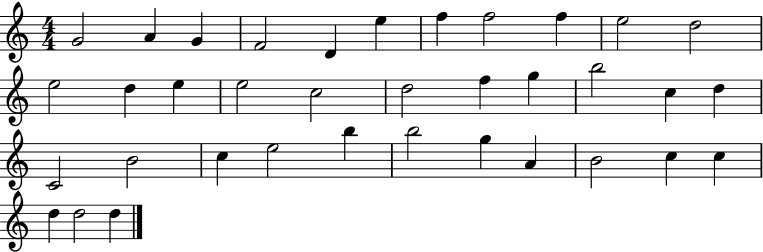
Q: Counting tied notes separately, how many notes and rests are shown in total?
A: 36